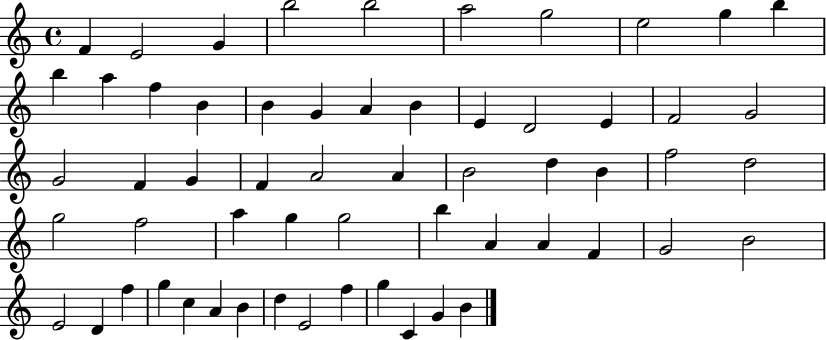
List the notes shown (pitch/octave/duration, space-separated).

F4/q E4/h G4/q B5/h B5/h A5/h G5/h E5/h G5/q B5/q B5/q A5/q F5/q B4/q B4/q G4/q A4/q B4/q E4/q D4/h E4/q F4/h G4/h G4/h F4/q G4/q F4/q A4/h A4/q B4/h D5/q B4/q F5/h D5/h G5/h F5/h A5/q G5/q G5/h B5/q A4/q A4/q F4/q G4/h B4/h E4/h D4/q F5/q G5/q C5/q A4/q B4/q D5/q E4/h F5/q G5/q C4/q G4/q B4/q